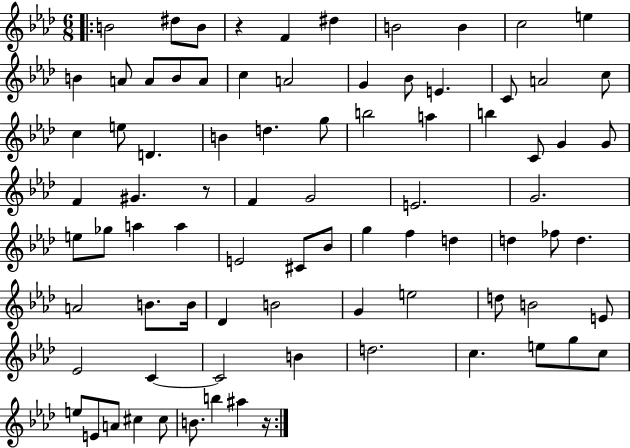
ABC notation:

X:1
T:
M:6/8
L:1/8
K:Ab
|: =B4 ^d =B | z2 F2 ^d2 | =B4 =B2 | c4 =e2 |
=B2 =A =A =B =A | c2 =A4 | G2 B =E3 | C =A4 c |
c2 =e =D3 | =B2 =d3 g | =b4 =a2 | =b2 C G2 G |
F2 ^G3 z | F2 G4 | =E6 | G6 |
=e _g =a2 =a2 | =E4 ^C B | g2 f2 =d2 | =d2 _f =d3 |
=A4 =B3/2 =B/2 | D2 =B4 | G2 =e4 | =d =B4 =E |
E4 C2- | C4 =B2 | =d6 | c3 =e g c |
=e =E =A ^c2 ^c | =B3/2 =b2 ^a2 z/2 :|